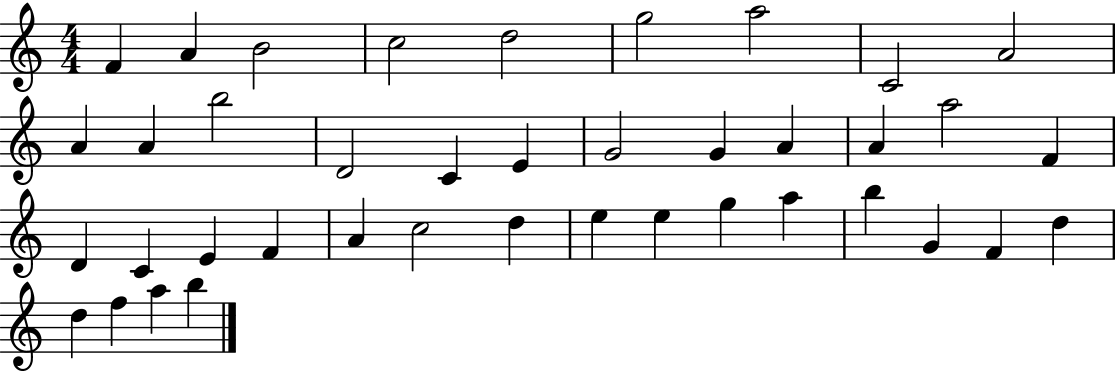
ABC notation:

X:1
T:
M:4/4
L:1/8
K:C
F2 A2 B4 | c4 d4 | g4 a4 | C4 A4 |
A2 A2 b4 | D4 C2 E2 | G4 G2 A2 | A2 a4 F2 |
D2 C2 E2 F2 | A2 c4 d2 | e2 e2 g2 a2 | b2 G2 F2 d2 |
d2 f2 a2 b2 |]